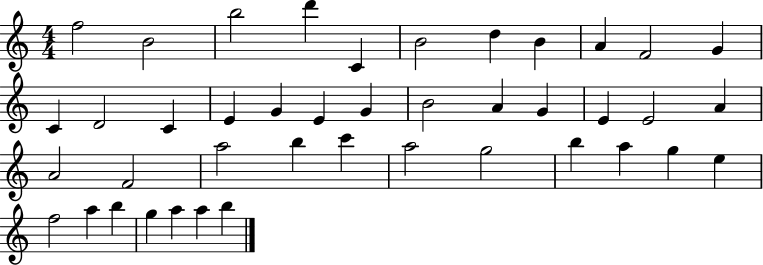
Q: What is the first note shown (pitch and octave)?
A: F5